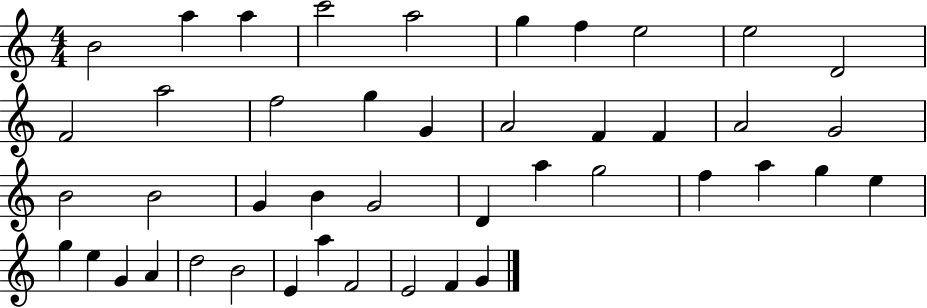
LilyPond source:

{
  \clef treble
  \numericTimeSignature
  \time 4/4
  \key c \major
  b'2 a''4 a''4 | c'''2 a''2 | g''4 f''4 e''2 | e''2 d'2 | \break f'2 a''2 | f''2 g''4 g'4 | a'2 f'4 f'4 | a'2 g'2 | \break b'2 b'2 | g'4 b'4 g'2 | d'4 a''4 g''2 | f''4 a''4 g''4 e''4 | \break g''4 e''4 g'4 a'4 | d''2 b'2 | e'4 a''4 f'2 | e'2 f'4 g'4 | \break \bar "|."
}